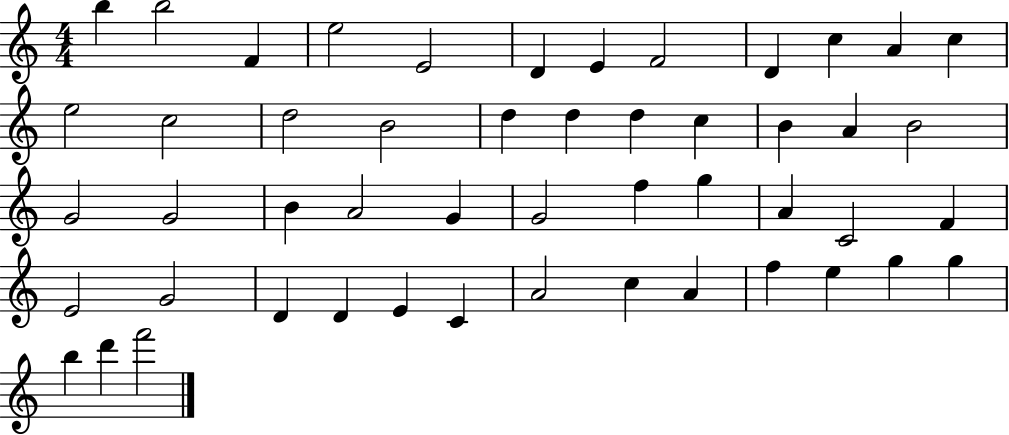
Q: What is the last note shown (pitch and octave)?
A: F6